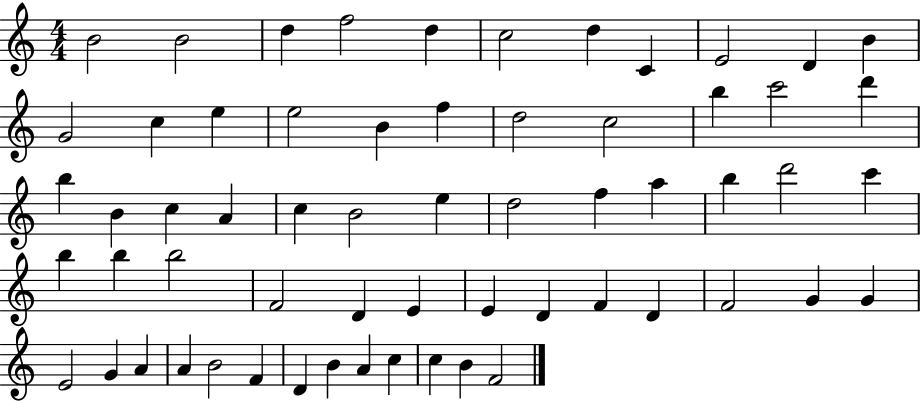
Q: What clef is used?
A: treble